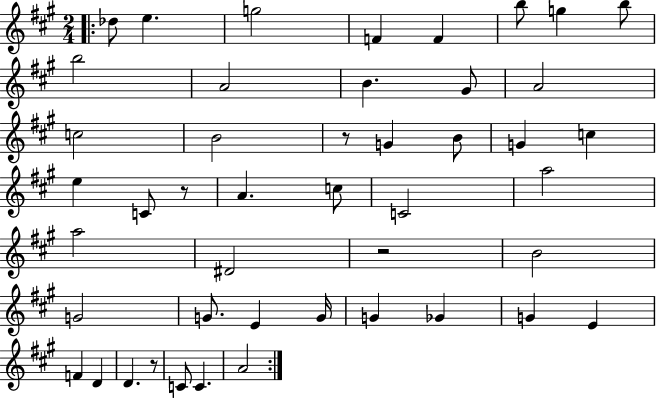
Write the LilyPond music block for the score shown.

{
  \clef treble
  \numericTimeSignature
  \time 2/4
  \key a \major
  \repeat volta 2 { \bar ".|:" des''8 e''4. | g''2 | f'4 f'4 | b''8 g''4 b''8 | \break b''2 | a'2 | b'4. gis'8 | a'2 | \break c''2 | b'2 | r8 g'4 b'8 | g'4 c''4 | \break e''4 c'8 r8 | a'4. c''8 | c'2 | a''2 | \break a''2 | dis'2 | r2 | b'2 | \break g'2 | g'8. e'4 g'16 | g'4 ges'4 | g'4 e'4 | \break f'4 d'4 | d'4. r8 | c'8 c'4. | a'2 | \break }
}